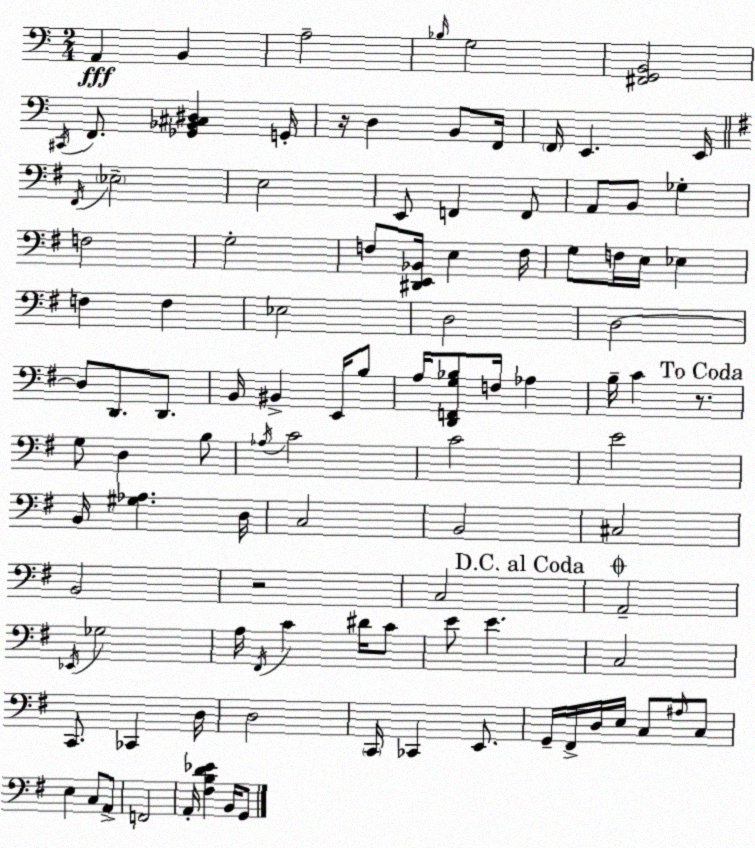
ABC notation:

X:1
T:
M:2/4
L:1/8
K:C clef=bass
!fff!A,,2 B,,2 | !tenuto!A,4 | {_B,/2} G,4 | [^F,,G,,B,,]4 |
{/^C,,/2} F,,3/2 [_G,,_B,,^C,^D,]2 .=G,,/2 | z/2 D,2 B,, F,,/2 | F,,/2 E,,3 E,,/2 ||
K:G clef=bass
{/F,,/2} !tenuto!_E,4 | E,4 | E,, =F,,2 =F,, | A,, B,, ._G,2 |
=F,4 | .G,4 | =F, [^D,,E,,_B,,]/2 E,2 =F,/2 | G, =F,/2 E,/2 _E,2 |
=F,2 =F,2 | _E,4 | D,4 | D,4- |
D, D,,3/2 D,,3/2 | B,,/2 !accent!^B,,2 E,,/2 =B, | A,/2 [D,,=F,,G,_B,] =F,/2 _A,2 | !tenuto!B,/2 C2 z3/2 "^To Coda"|
G, D,2 B, | {/_A,/2} C4 | C4 | E4 |
B,,/2 [^G,_A,]3 D,/2 | C,4 | B,,4 | ^C,4 |
B,,4 | z4 | C,4 "^D.C. al Coda"| !coda!!tenuto!A,,4 |
{/_E,,/2} _G,4 | A,/2 {/F,,/2} C2 ^D/2 C | E E3 | C,4 |
C,,3/2 _C,,2 D,/2 | D,4 | C,,/2 _C,,2 E,,3/2 | !tenuto!G,,/2 !accent!F,,/2 D,/2 E,/2 C, {^A,/2} C, |
E,2 C, !accent!A,, | =F,,4 | .A,,/2 [F,B,D_E]2 B,,/2 G,, |]